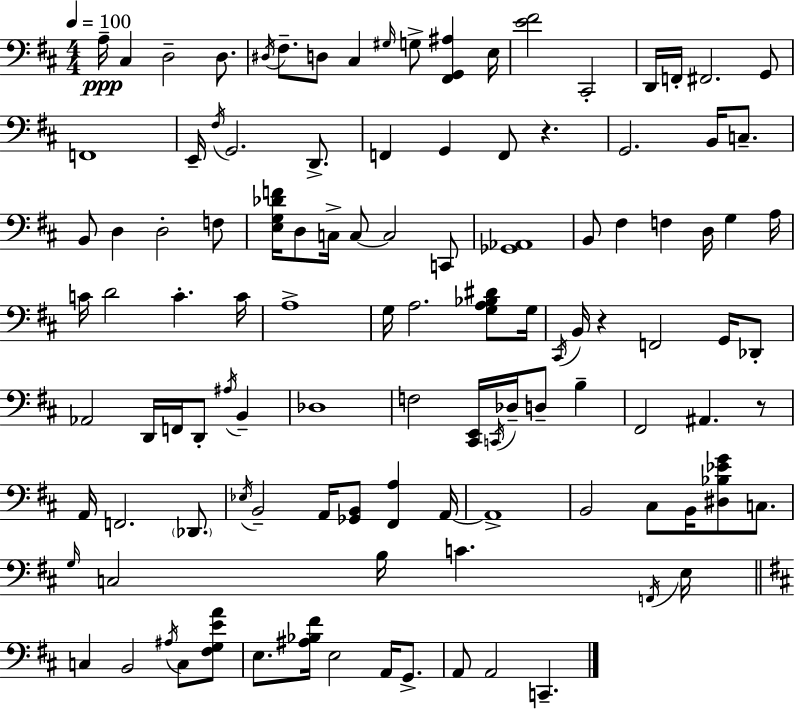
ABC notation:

X:1
T:
M:4/4
L:1/8
Q:1/4=100
K:D clef=bass
!ppp!!tenuto!A,/2 C,2 !tenuto!D,4 D,3/2 | {/^D,/2} !tenuto!F,3/2 =D, C,2 {^G,/2} !accent!=G, [F,,=G,,^A,]2 E,/2 | [EF]4 .C,,4 | D,,/2 .=F,,/2 ^F,,6 G,, |
=F,,8 | !tenuto!E,,/2 {/F,/2} G,,6 !accent!D,,3/2 | =F,,2 G,,2 =F,, z3 | G,,6 B,,/2 !tenuto!=C,3/2 |
B,, D,2 .D,4 =F, | [E,G,_D=F]/2 =D, !accent!=C,/2 =C,- =C,4 =C,, | [_G,,_A,,]8 | B,, F,2 =F,2 D,/2 G,2 A,/2 |
=C/2 D4 .=C3 =C/2 | !accent!A,8 | G,/2 A,6 [G,A,_B,^D] G,/2 | {/C,,/2} B,,/2 z2 =F,,4 G,,/2 ._D,, |
_A,,4 D,,/2 =F,,/2 .D,, {/^A,/2} !tenuto!B,,2 | _D,8 | =F,4 [C,,E,,]/2 {/=C,,/2} !tenuto!_D,/2 !tenuto!=D, !tenuto!B,2 | F,,4 ^A,,3 z |
A,,/2 =F,,6 _D,,3/2 | {/_E,/2} !tenuto!B,,4 A,,/2 [_G,,B,,] [F,,A,]2 A,,/2- | !accent!A,,8 | B,,4 C, B,,/2 [^D,_B,_EG] =C,3/2 |
{G,/2} =C,4 B,/2 =C3 {/=F,,/2} E,/2 ||
K:Bm clef=bass
=C,2 B,,4 {/^A,/2} =C, [F,G,E=A] | E,3/2 [^A,_B,F]/2 E,4 =A,,/2 !accent!G,,3/2 | A,, A,,4 !tenuto!=C,,3 |]